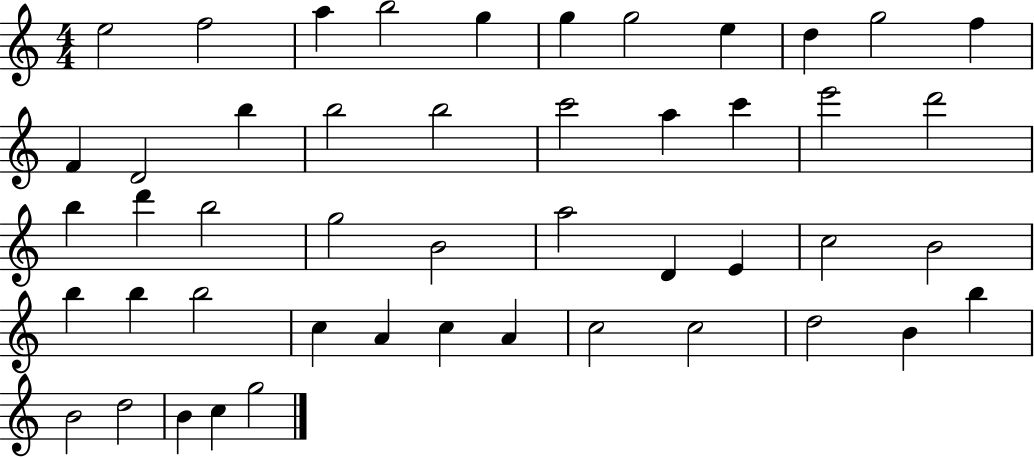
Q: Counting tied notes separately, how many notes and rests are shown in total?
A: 48